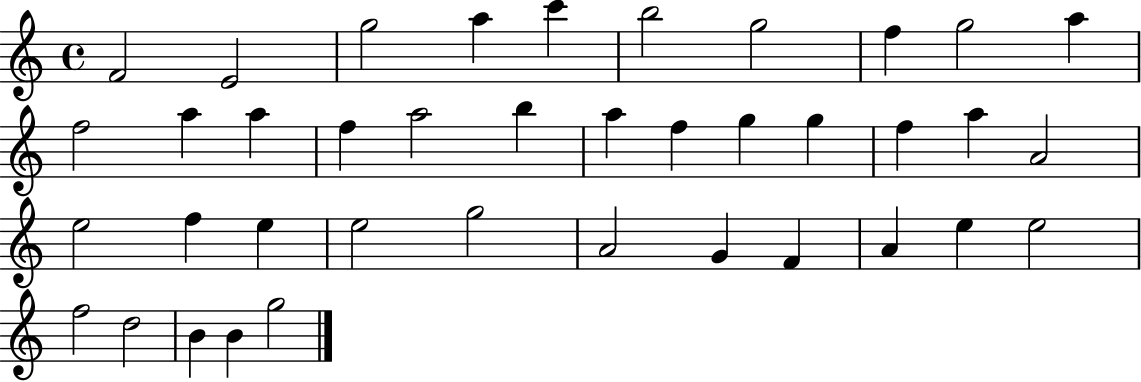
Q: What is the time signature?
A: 4/4